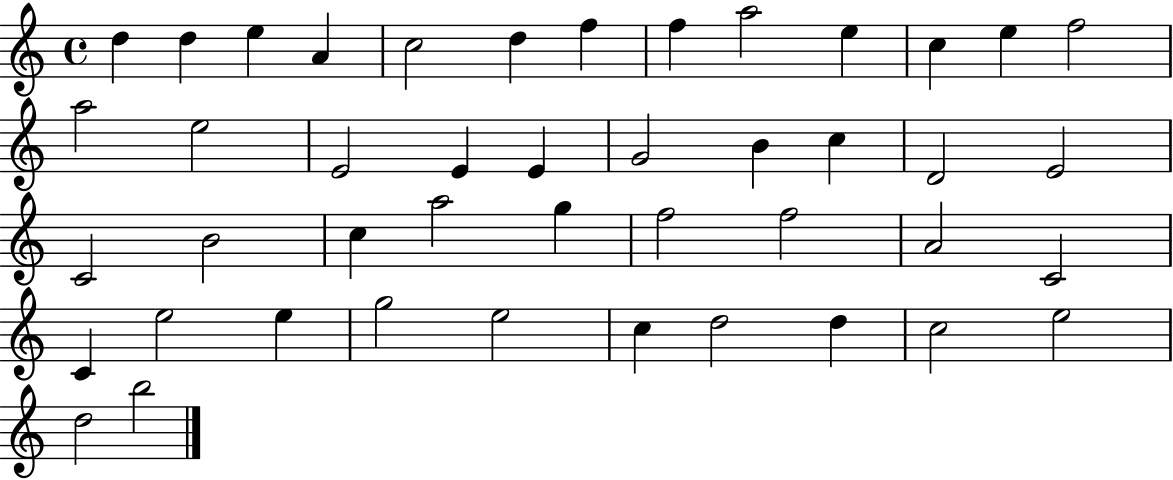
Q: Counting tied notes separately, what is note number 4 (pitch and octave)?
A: A4